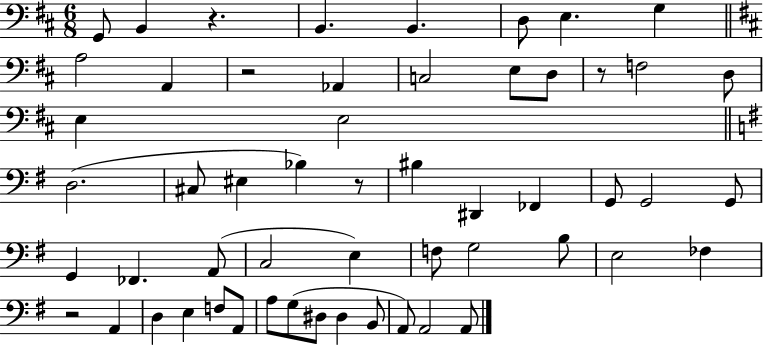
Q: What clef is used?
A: bass